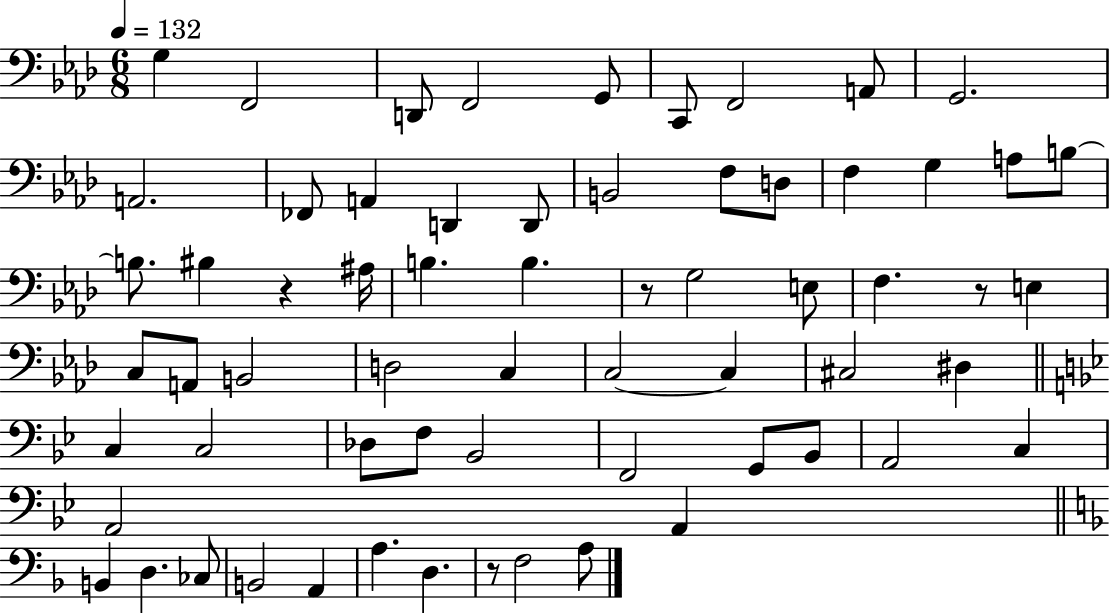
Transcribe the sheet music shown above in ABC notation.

X:1
T:
M:6/8
L:1/8
Q:1/4=132
K:Ab clef=bass
G,2 F,,4 | =D,, F,,4 G,, | C,, F,,4 =A,, | G,,6 |
=A,,6 | _F,, =A,,2 =D,,2 =D,, | =B,,4 F, =D, | F,2 G,2 =A, =B,- |
=B,3/2 ^B,2 z2 ^A,/2 | =B,3 =B,3 | z G,4 =E, | F,3 z =E,2 |
C, =A,, =B,,4 | =D,4 C,2 | C,4- C,2 | ^C,4 ^D,2 ||
K:Gm clef=bass
C,2 C,4 | _D, F, B,,4 | F,,4 G,, B,, | A,,4 C,2 |
A,,4 A,,2 ||
K:F clef=bass
=B,,2 D,3 _C, | =B,,4 A,,2 | A,3 D,3 | z F,4 A, |]